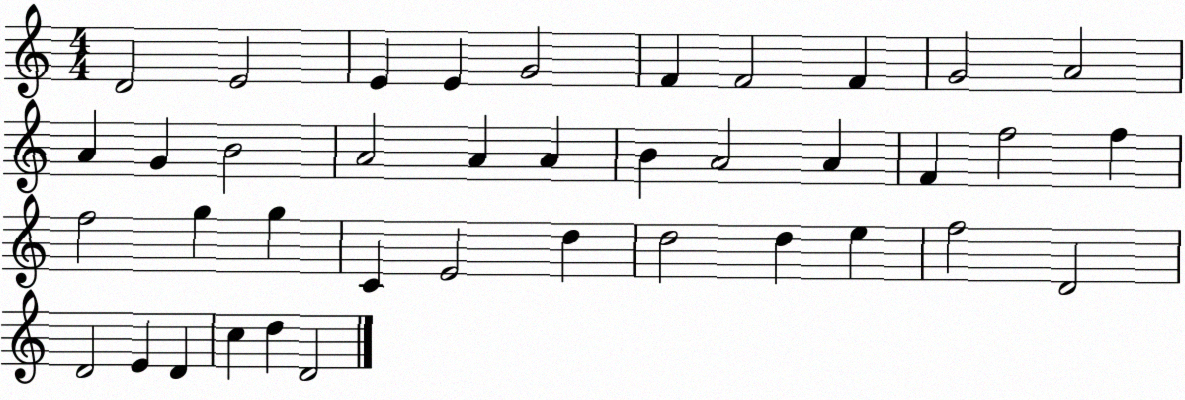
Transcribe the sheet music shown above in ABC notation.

X:1
T:
M:4/4
L:1/8
K:C
D4 E4 | E2 E2 G4 | F2 F4 F2 | G4 A4 |
A2 G2 B4 | A4 A2 A2 | B2 A4 A2 | F2 f4 f2 |
f4 g2 g2 | C2 E4 d2 | d4 d2 e2 | f4 D4 |
D4 E2 D2 | c2 d2 D4 |]